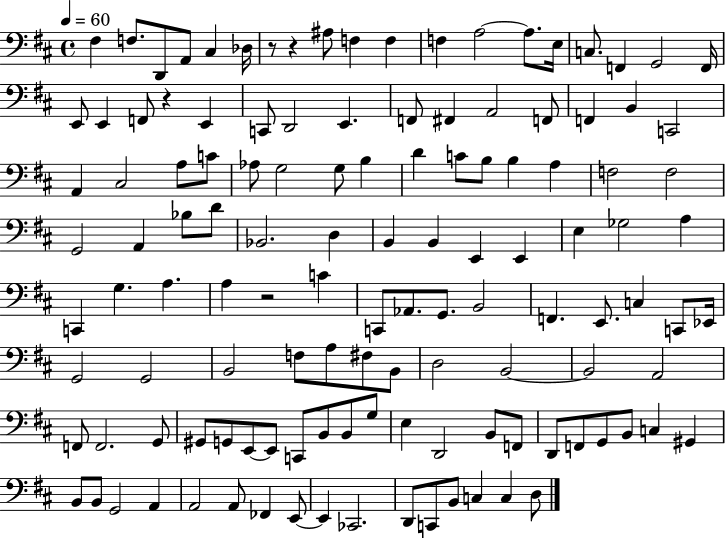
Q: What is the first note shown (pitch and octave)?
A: F#3